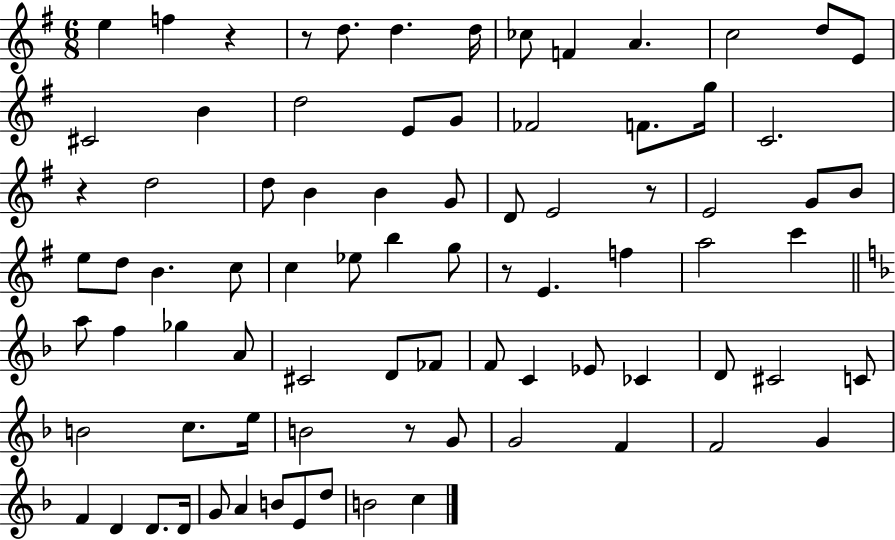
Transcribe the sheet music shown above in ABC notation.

X:1
T:
M:6/8
L:1/8
K:G
e2 =f2 z2 | z d3/2 d3 d/2 | _c =F2 A3 | c4 d E |
^C4 B2 | d4 E G | _F4 =F3/2 g/2 | C6 |
z2 d4 | d B2 B2 G | D E4 z | E4 G B |
e d B3 c | c2 _e b2 g | z E3 =f2 | a4 c'2 ||
K:F
a f2 _g2 A | ^C4 D _F | F C2 _E _C2 | D ^C4 =C |
=B4 c3/2 e/2 | =B4 z G | G4 F2 | F4 G2 |
F2 D2 D3/2 D/2 | G A2 =B E d | =B4 c2 |]